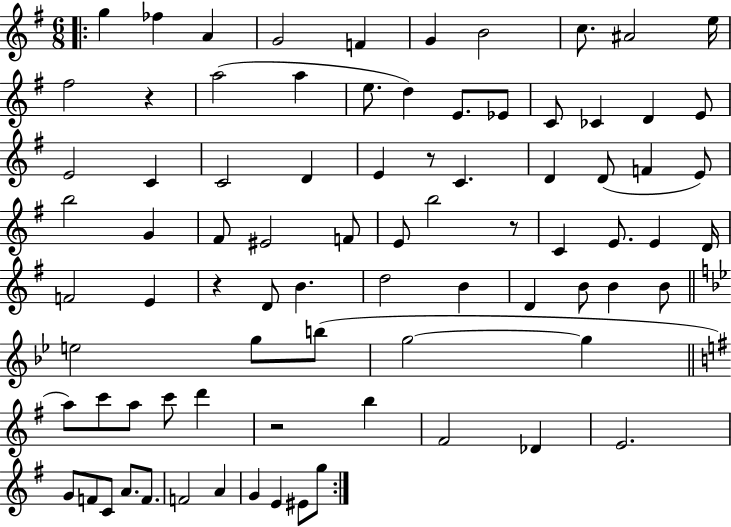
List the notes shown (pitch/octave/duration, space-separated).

G5/q Fb5/q A4/q G4/h F4/q G4/q B4/h C5/e. A#4/h E5/s F#5/h R/q A5/h A5/q E5/e. D5/q E4/e. Eb4/e C4/e Cb4/q D4/q E4/e E4/h C4/q C4/h D4/q E4/q R/e C4/q. D4/q D4/e F4/q E4/e B5/h G4/q F#4/e E#4/h F4/e E4/e B5/h R/e C4/q E4/e. E4/q D4/s F4/h E4/q R/q D4/e B4/q. D5/h B4/q D4/q B4/e B4/q B4/e E5/h G5/e B5/e G5/h G5/q A5/e C6/e A5/e C6/e D6/q R/h B5/q F#4/h Db4/q E4/h. G4/e F4/e C4/e A4/e. F4/e. F4/h A4/q G4/q E4/q E#4/e G5/e